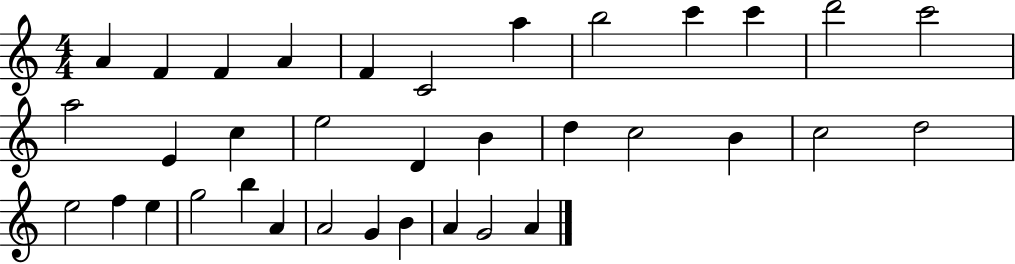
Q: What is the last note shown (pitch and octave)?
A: A4